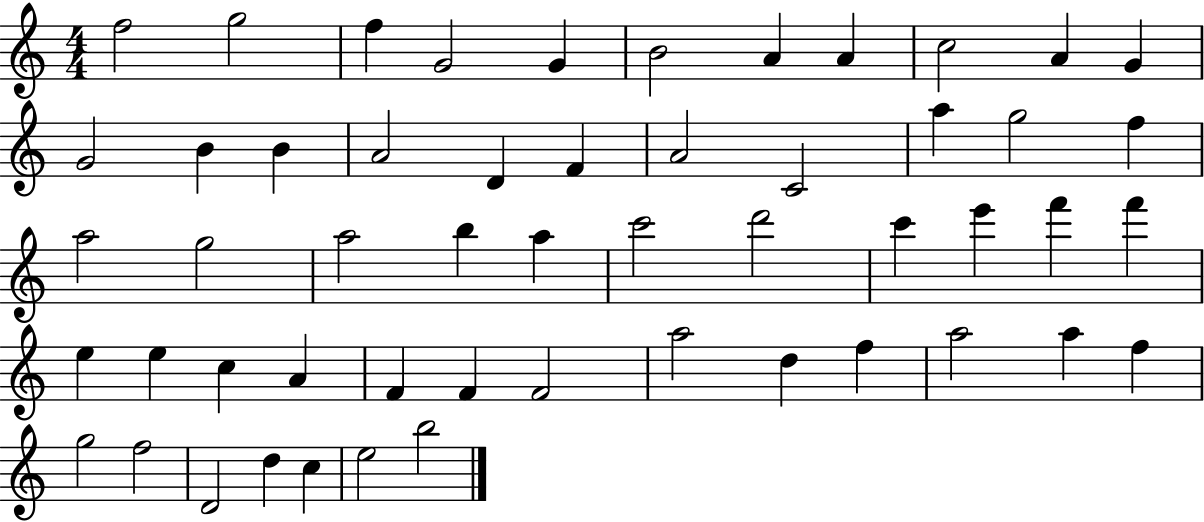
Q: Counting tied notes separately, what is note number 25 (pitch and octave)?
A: A5